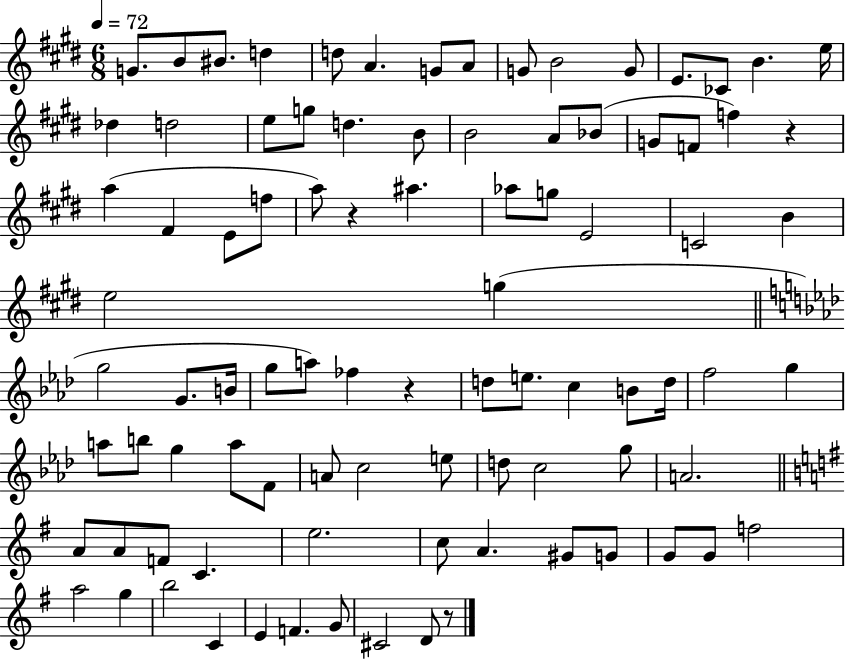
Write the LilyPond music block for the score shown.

{
  \clef treble
  \numericTimeSignature
  \time 6/8
  \key e \major
  \tempo 4 = 72
  g'8. b'8 bis'8. d''4 | d''8 a'4. g'8 a'8 | g'8 b'2 g'8 | e'8. ces'8 b'4. e''16 | \break des''4 d''2 | e''8 g''8 d''4. b'8 | b'2 a'8 bes'8( | g'8 f'8 f''4) r4 | \break a''4( fis'4 e'8 f''8 | a''8) r4 ais''4. | aes''8 g''8 e'2 | c'2 b'4 | \break e''2 g''4( | \bar "||" \break \key f \minor g''2 g'8. b'16 | g''8 a''8) fes''4 r4 | d''8 e''8. c''4 b'8 d''16 | f''2 g''4 | \break a''8 b''8 g''4 a''8 f'8 | a'8 c''2 e''8 | d''8 c''2 g''8 | a'2. | \break \bar "||" \break \key g \major a'8 a'8 f'8 c'4. | e''2. | c''8 a'4. gis'8 g'8 | g'8 g'8 f''2 | \break a''2 g''4 | b''2 c'4 | e'4 f'4. g'8 | cis'2 d'8 r8 | \break \bar "|."
}